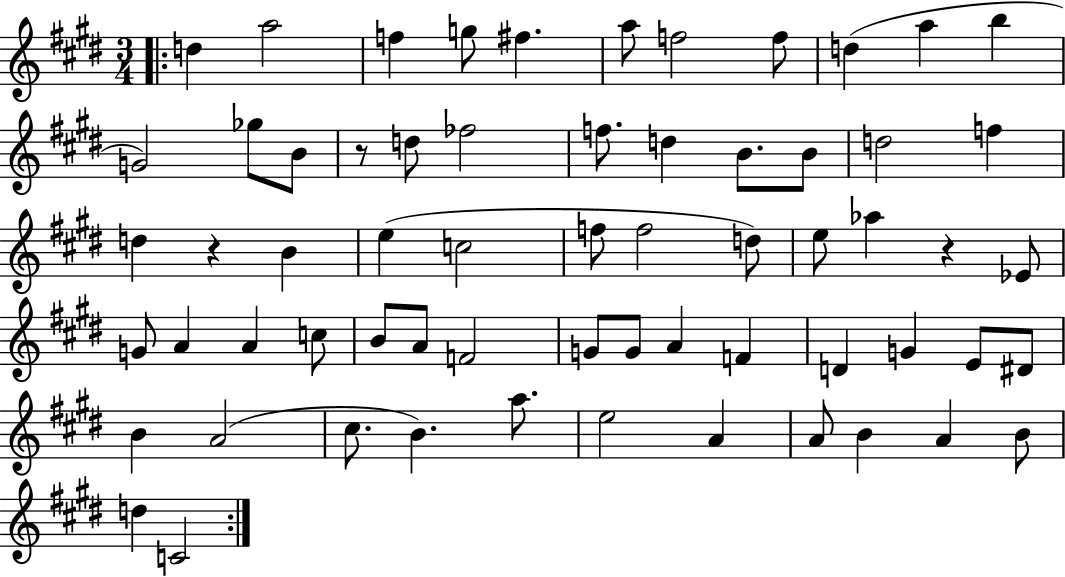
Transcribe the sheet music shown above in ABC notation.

X:1
T:
M:3/4
L:1/8
K:E
|: =d2 a4 | =f2 =g ^f3 | a =f4 =f | (=d2 a2 b2 |
=G4) _g B | z =d _f4 | =f3/2 =d2 B3/2 B | =d4 =f2 |
=d2 z2 B2 | (e2 =c4 | =f =f4 =d) | e _a2 z2 _E |
=G A2 A2 =c | B A =F4 | =G =G A2 =F2 | =D2 =G2 E ^D |
B2 (A4 | c3/2 B3) a3/2 | e4 A2 | A B2 A2 B |
=d2 =C4 :|